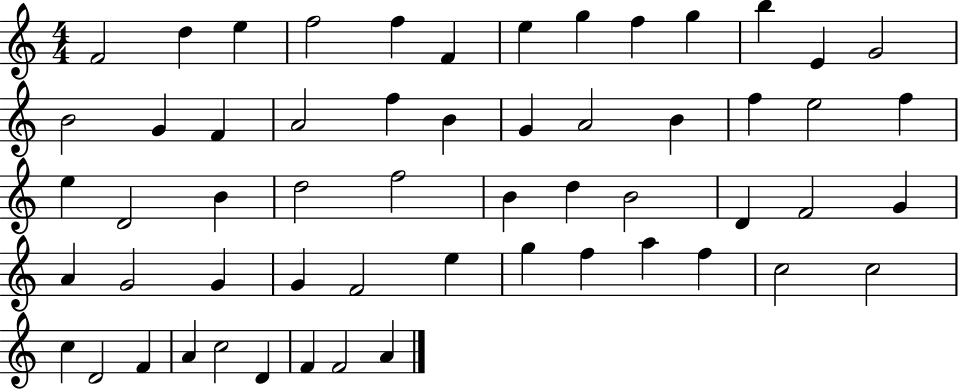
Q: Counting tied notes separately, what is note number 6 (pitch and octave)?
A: F4